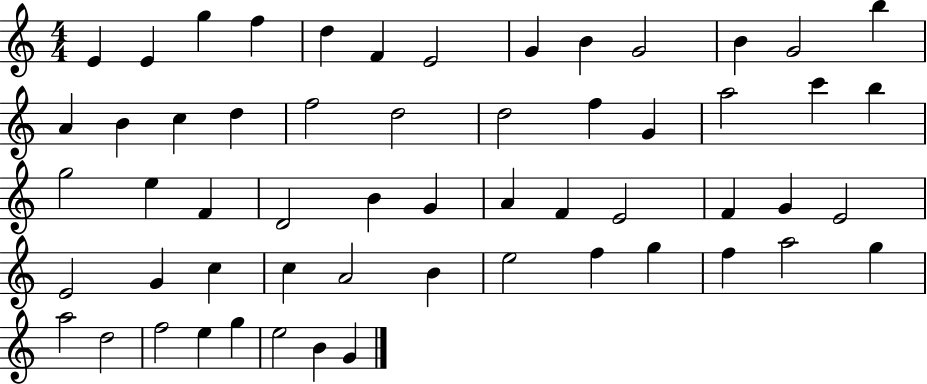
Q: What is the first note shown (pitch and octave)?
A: E4